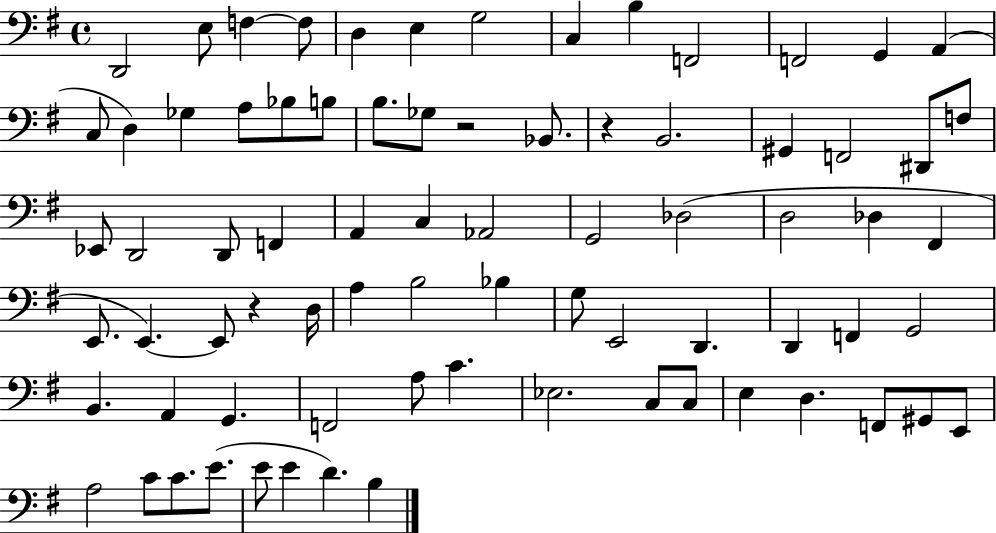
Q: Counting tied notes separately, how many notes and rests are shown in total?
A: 77